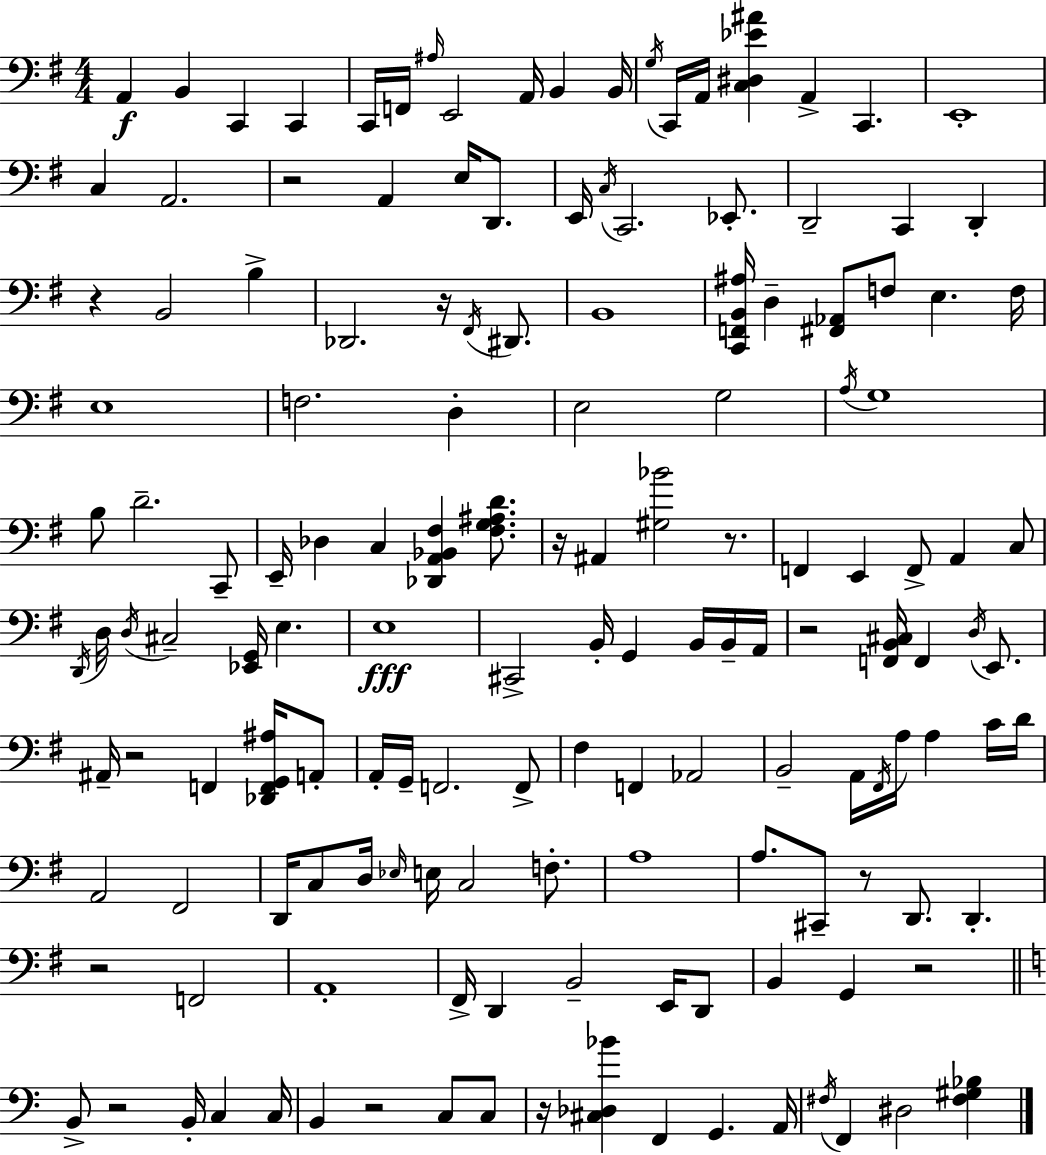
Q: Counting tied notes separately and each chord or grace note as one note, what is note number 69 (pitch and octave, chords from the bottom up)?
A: [Eb2,G2]